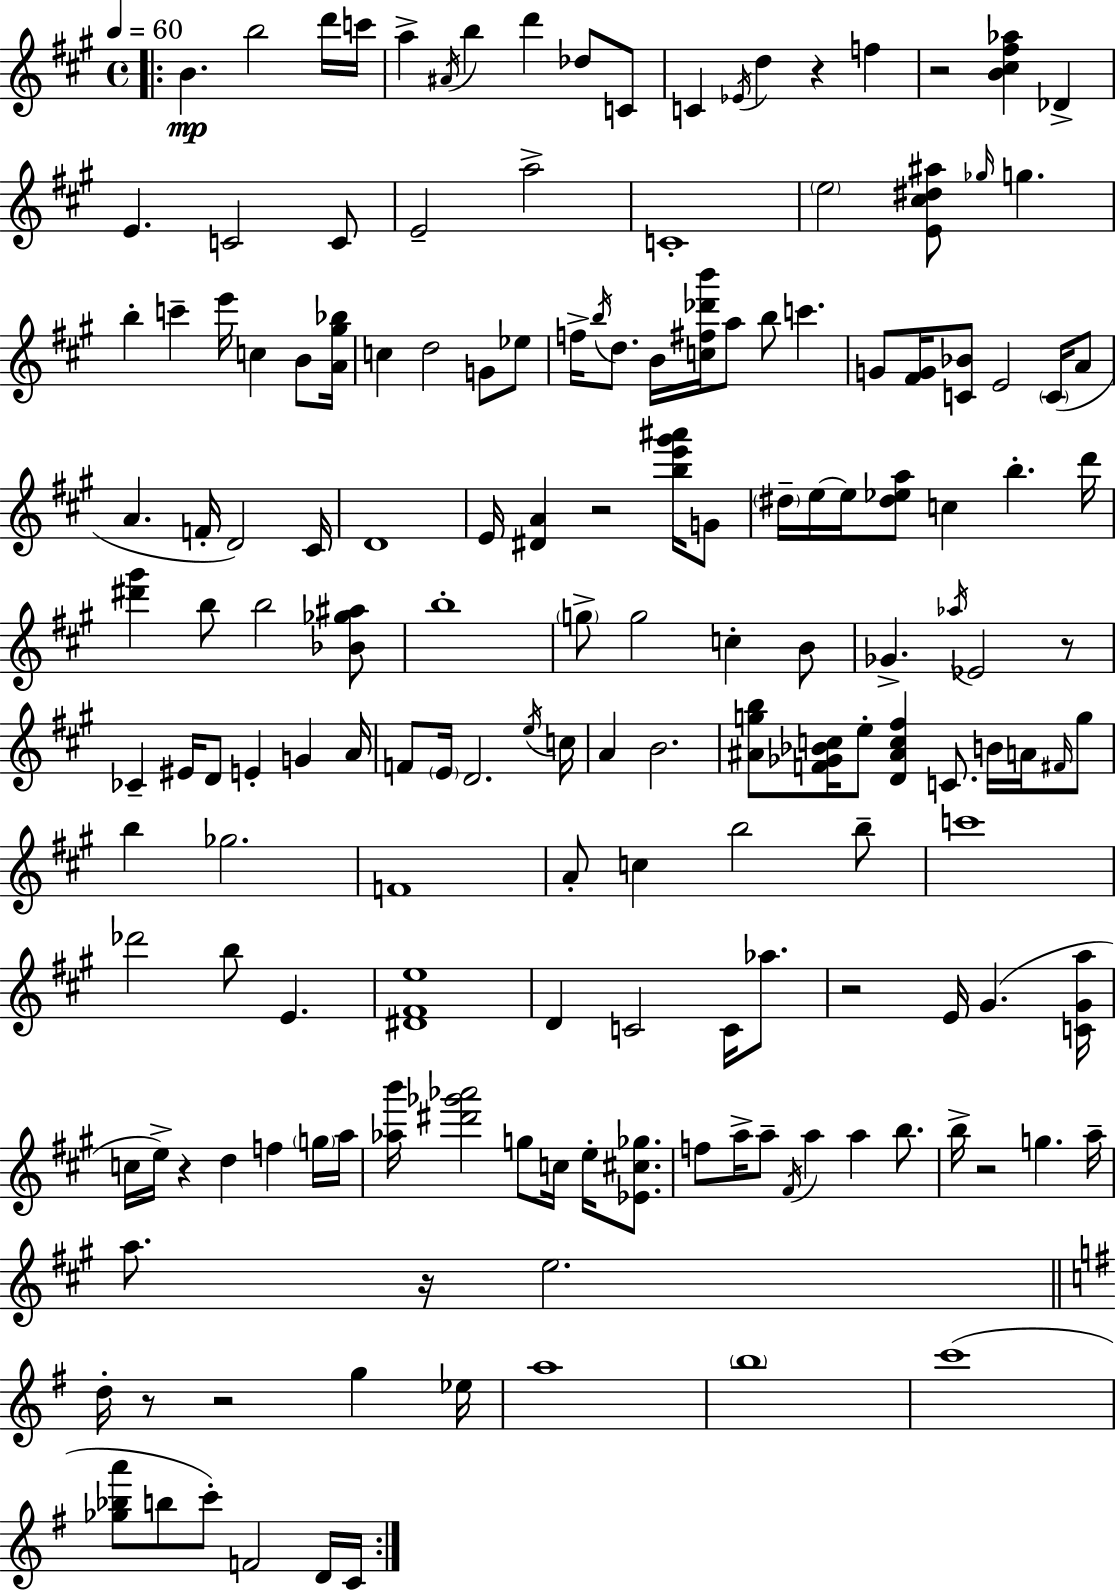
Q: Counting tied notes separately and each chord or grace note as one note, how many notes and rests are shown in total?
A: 165